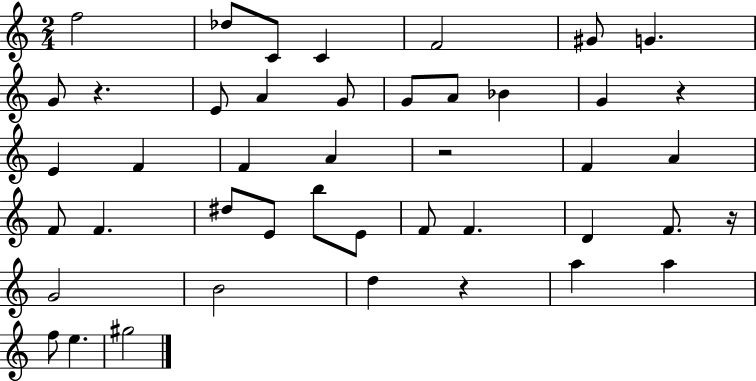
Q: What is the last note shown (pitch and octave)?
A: G#5